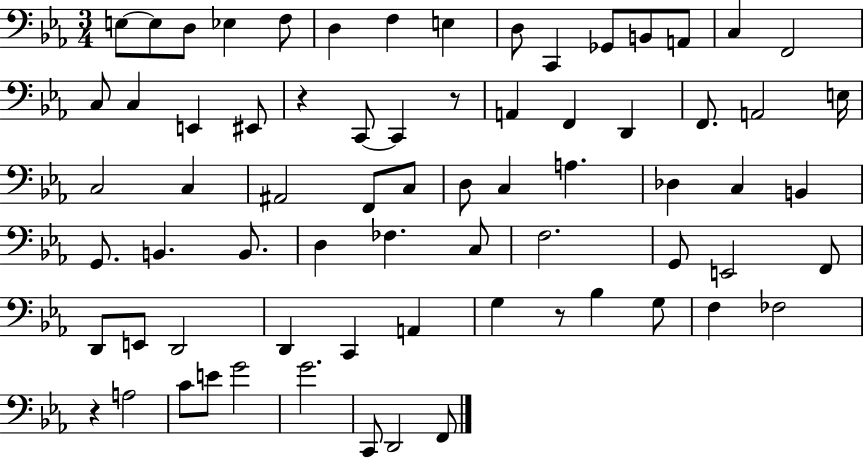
E3/e E3/e D3/e Eb3/q F3/e D3/q F3/q E3/q D3/e C2/q Gb2/e B2/e A2/e C3/q F2/h C3/e C3/q E2/q E#2/e R/q C2/e C2/q R/e A2/q F2/q D2/q F2/e. A2/h E3/s C3/h C3/q A#2/h F2/e C3/e D3/e C3/q A3/q. Db3/q C3/q B2/q G2/e. B2/q. B2/e. D3/q Fb3/q. C3/e F3/h. G2/e E2/h F2/e D2/e E2/e D2/h D2/q C2/q A2/q G3/q R/e Bb3/q G3/e F3/q Fb3/h R/q A3/h C4/e E4/e G4/h G4/h. C2/e D2/h F2/e